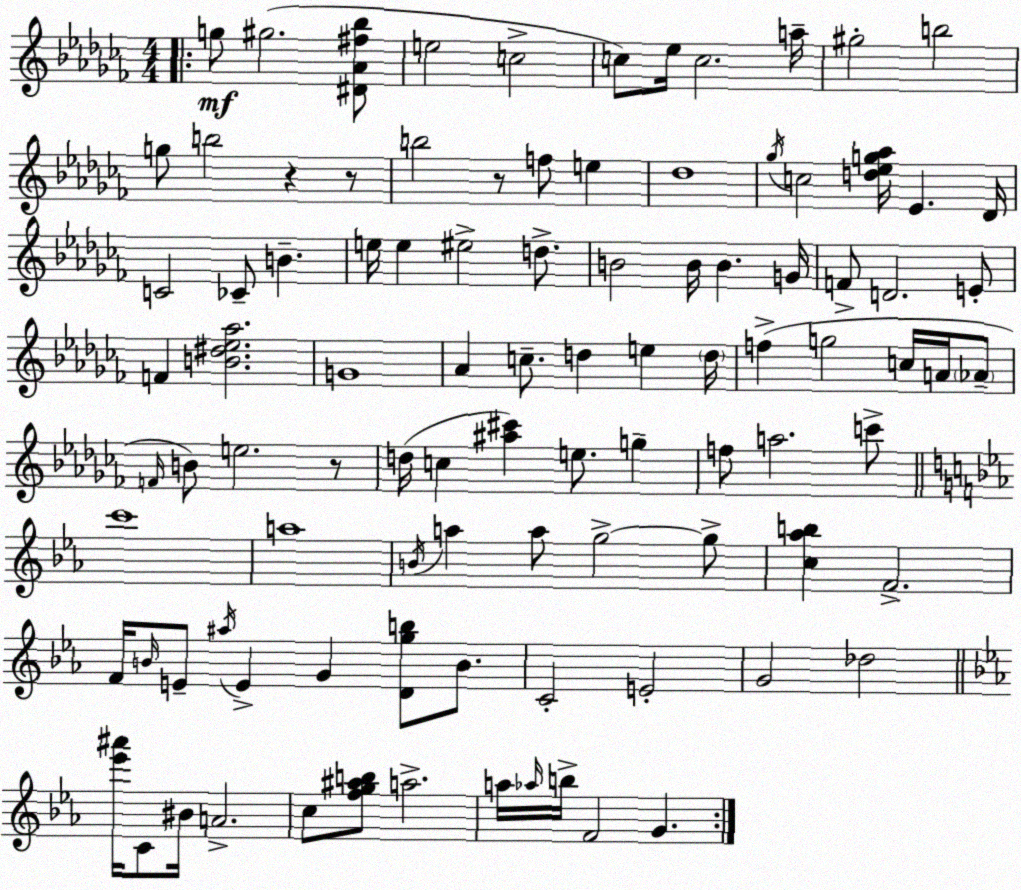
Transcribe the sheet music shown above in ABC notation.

X:1
T:
M:4/4
L:1/8
K:Abm
|: !mf!=g (^g6 [^DA^fb] | =e4 !accent!=c4 | =c) e/2 =c6 !tenuto!=a/2 | .^g4 =b4 |
=g =b4 z2 z | =b4 z =f =e2 | d8 | {/g/2} =c4 [=de=ga]/2 E3 _D/2 |
=C4 !tenuto!_C !tenuto!=B3 | =e/2 =e2 !accent!^e4 !accent!=d3/2 | =B4 =B/2 =B3 =G/2 | !accent!=F =D6 .=E |
=F2 [=B^dea]6 | =G8 | A2 !tenuto!=c3/2 =d2 =e2 =d/2 | (!accent!=f2 =g4 =c/2 =A/2 !tenuto!_A |
{=F/2} =B) =e6 z | (=d/2 =c2 [^a^c']2) =e3/2 !tenuto!=g2 | =f =a6 !accent!=c' ||
K:Eb
c'8 | =a8 | {/=B/2} =a2 =a !accent!g4- !accent!g | [ca=b]2 !accent!F6 |
F/2 {=B/2} !tenuto!=E {/^a/2} !accent!=E2 G2 [Dg=b] =B3/2 | .C4 .=E4 | G4 _d4 ||
K:Cm
[e'^a']/2 C ^B/2 !accent!=A6 | c [fg^a=b] !accent!=a6 | =a/2 {_a/2} !accent!=b/2 F4 G3 :|